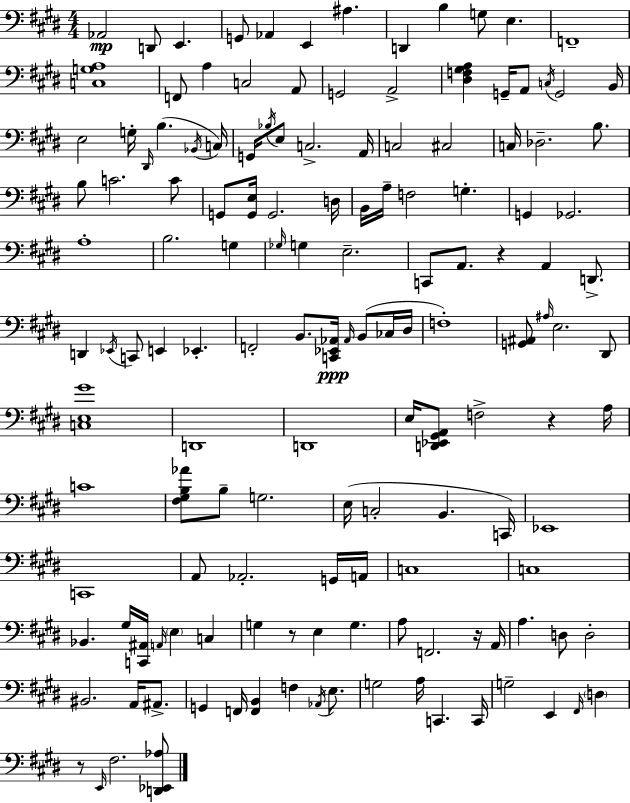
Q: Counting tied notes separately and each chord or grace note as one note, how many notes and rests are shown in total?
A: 144